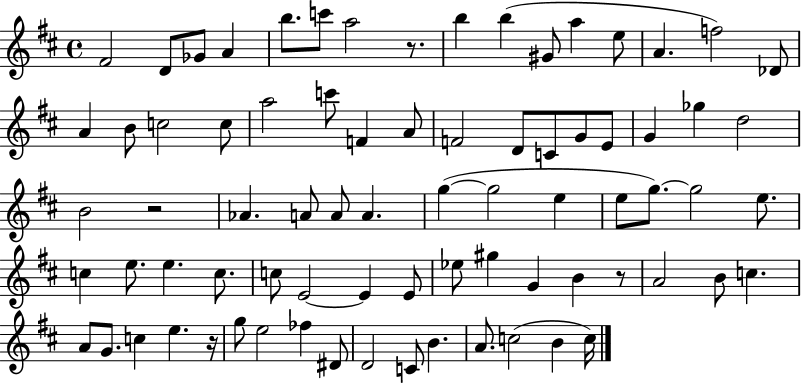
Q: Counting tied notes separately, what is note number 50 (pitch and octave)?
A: E4